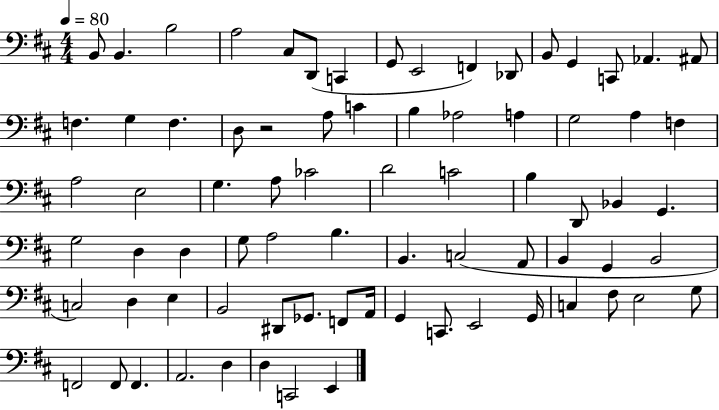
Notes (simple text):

B2/e B2/q. B3/h A3/h C#3/e D2/e C2/q G2/e E2/h F2/q Db2/e B2/e G2/q C2/e Ab2/q. A#2/e F3/q. G3/q F3/q. D3/e R/h A3/e C4/q B3/q Ab3/h A3/q G3/h A3/q F3/q A3/h E3/h G3/q. A3/e Cb4/h D4/h C4/h B3/q D2/e Bb2/q G2/q. G3/h D3/q D3/q G3/e A3/h B3/q. B2/q. C3/h A2/e B2/q G2/q B2/h C3/h D3/q E3/q B2/h D#2/e Gb2/e. F2/e A2/s G2/q C2/e. E2/h G2/s C3/q F#3/e E3/h G3/e F2/h F2/e F2/q. A2/h. D3/q D3/q C2/h E2/q